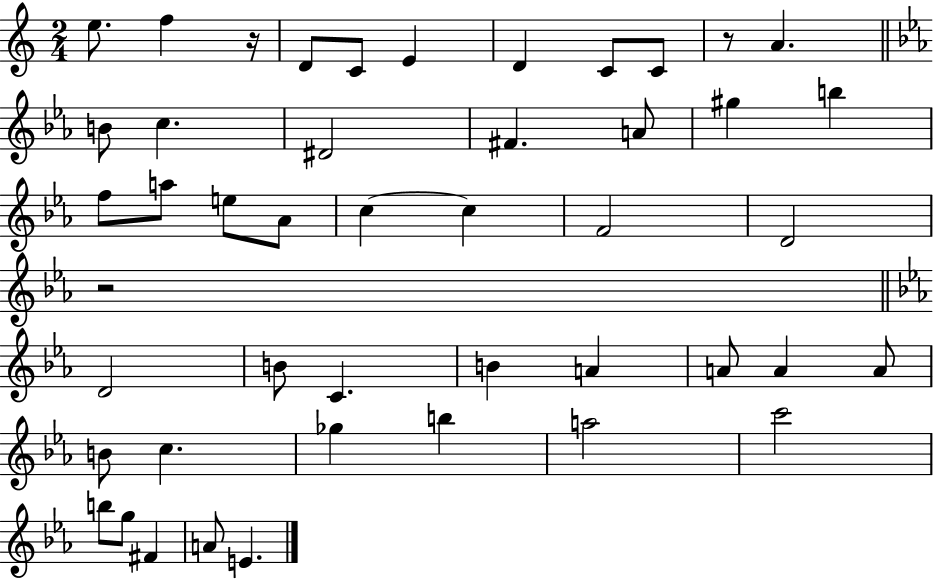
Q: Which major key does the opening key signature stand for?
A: C major